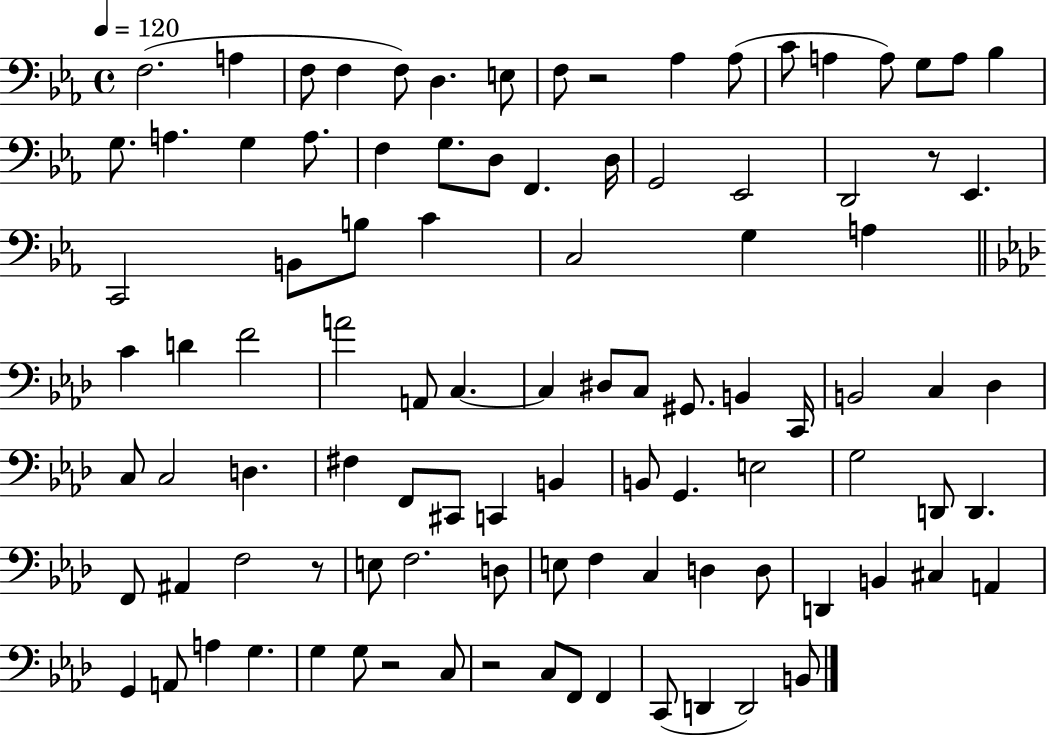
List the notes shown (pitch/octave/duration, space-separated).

F3/h. A3/q F3/e F3/q F3/e D3/q. E3/e F3/e R/h Ab3/q Ab3/e C4/e A3/q A3/e G3/e A3/e Bb3/q G3/e. A3/q. G3/q A3/e. F3/q G3/e. D3/e F2/q. D3/s G2/h Eb2/h D2/h R/e Eb2/q. C2/h B2/e B3/e C4/q C3/h G3/q A3/q C4/q D4/q F4/h A4/h A2/e C3/q. C3/q D#3/e C3/e G#2/e. B2/q C2/s B2/h C3/q Db3/q C3/e C3/h D3/q. F#3/q F2/e C#2/e C2/q B2/q B2/e G2/q. E3/h G3/h D2/e D2/q. F2/e A#2/q F3/h R/e E3/e F3/h. D3/e E3/e F3/q C3/q D3/q D3/e D2/q B2/q C#3/q A2/q G2/q A2/e A3/q G3/q. G3/q G3/e R/h C3/e R/h C3/e F2/e F2/q C2/e D2/q D2/h B2/e